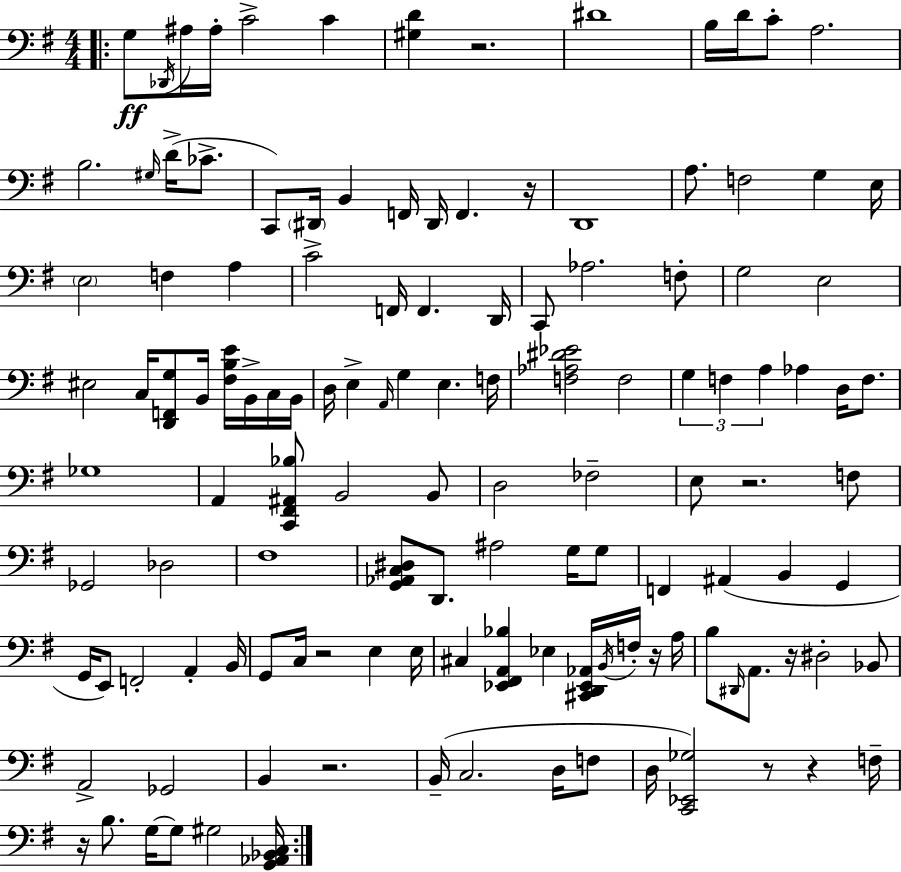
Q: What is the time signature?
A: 4/4